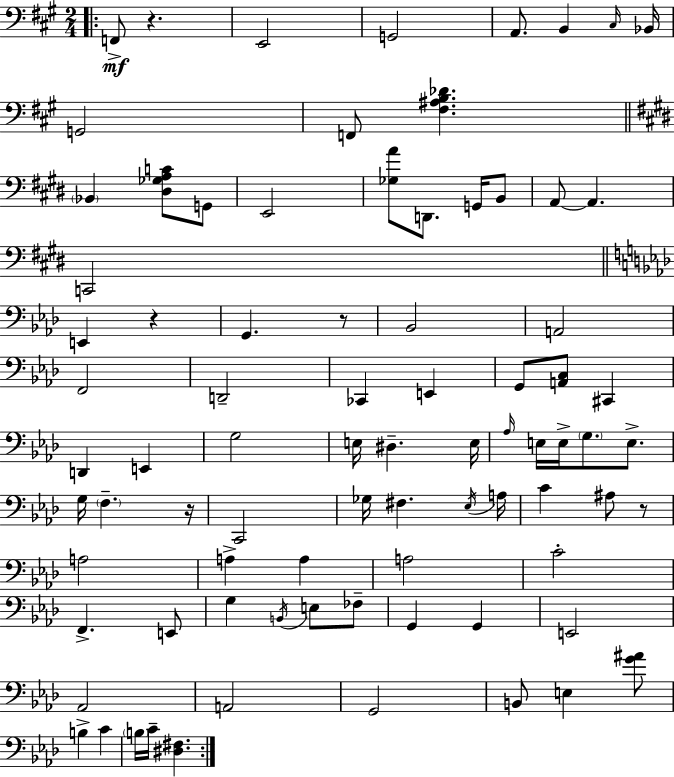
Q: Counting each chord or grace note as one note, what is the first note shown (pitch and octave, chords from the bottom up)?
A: F2